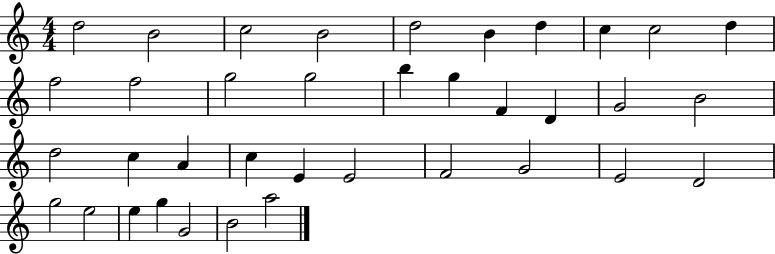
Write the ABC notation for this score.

X:1
T:
M:4/4
L:1/8
K:C
d4 B4 | c4 B4 | d4 B2 d2 | c2 c4 d2 |
f4 f4 | g4 g4 | b2 g2 F2 D2 | G4 B4 |
d4 c2 A2 | c2 E2 E4 | F4 G4 | E4 D4 |
g4 e4 | e2 g2 G4 | B4 a4 |]